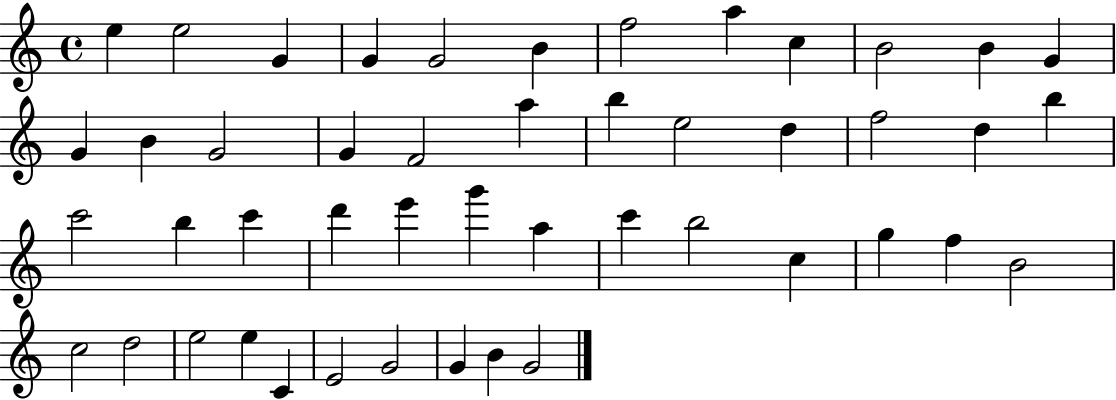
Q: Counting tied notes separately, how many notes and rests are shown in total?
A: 47